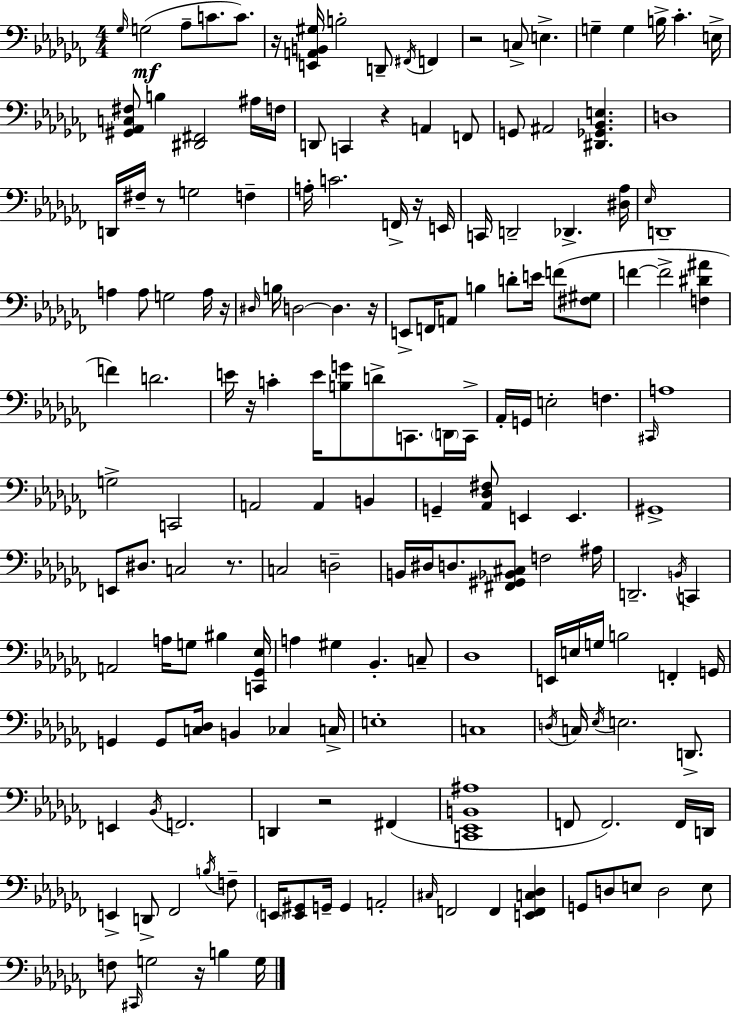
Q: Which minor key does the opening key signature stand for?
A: Ab minor